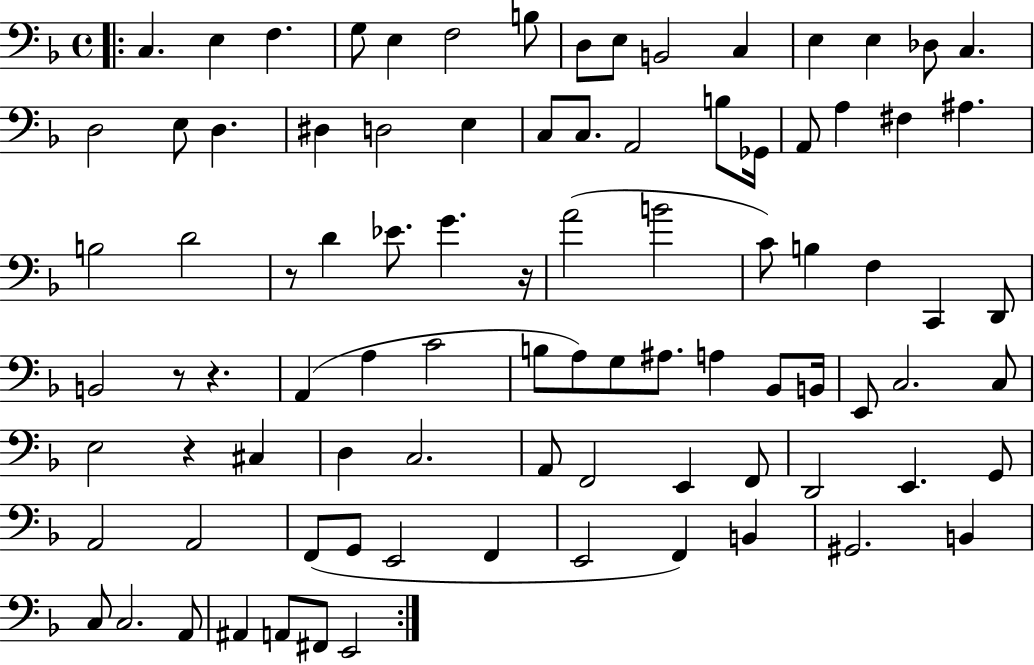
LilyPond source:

{
  \clef bass
  \time 4/4
  \defaultTimeSignature
  \key f \major
  \repeat volta 2 { \bar ".|:" c4. e4 f4. | g8 e4 f2 b8 | d8 e8 b,2 c4 | e4 e4 des8 c4. | \break d2 e8 d4. | dis4 d2 e4 | c8 c8. a,2 b8 ges,16 | a,8 a4 fis4 ais4. | \break b2 d'2 | r8 d'4 ees'8. g'4. r16 | a'2( b'2 | c'8) b4 f4 c,4 d,8 | \break b,2 r8 r4. | a,4( a4 c'2 | b8 a8) g8 ais8. a4 bes,8 b,16 | e,8 c2. c8 | \break e2 r4 cis4 | d4 c2. | a,8 f,2 e,4 f,8 | d,2 e,4. g,8 | \break a,2 a,2 | f,8( g,8 e,2 f,4 | e,2 f,4) b,4 | gis,2. b,4 | \break c8 c2. a,8 | ais,4 a,8 fis,8 e,2 | }
}